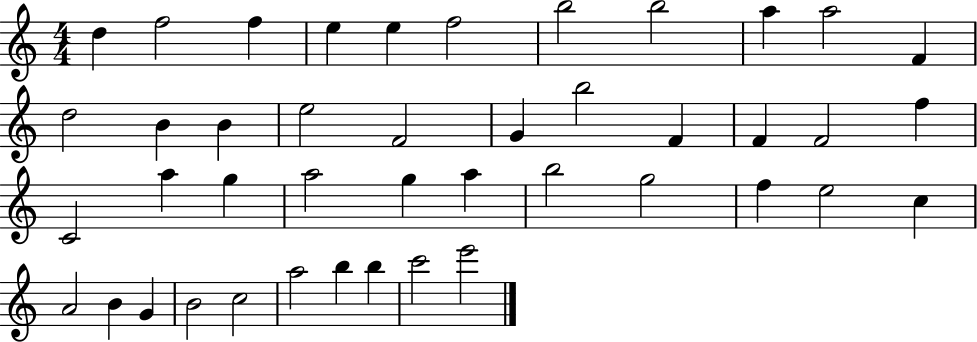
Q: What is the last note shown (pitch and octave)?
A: E6